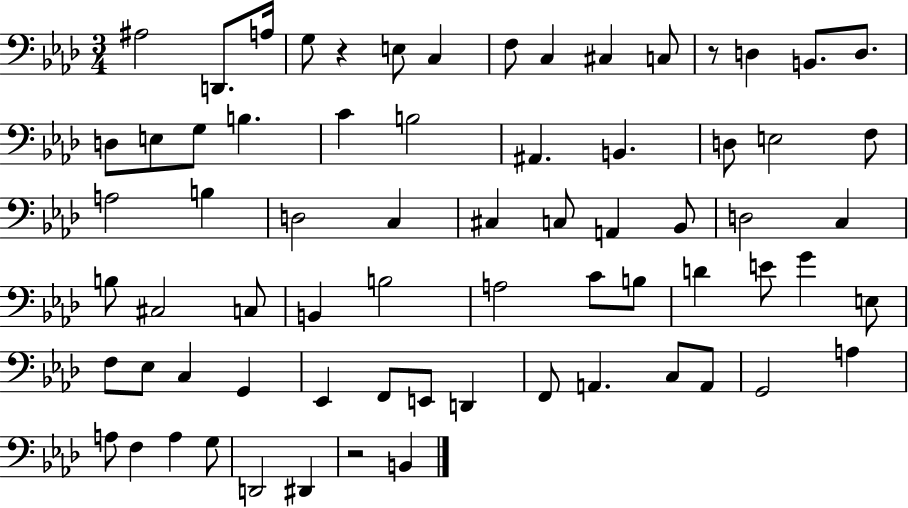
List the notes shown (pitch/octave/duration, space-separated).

A#3/h D2/e. A3/s G3/e R/q E3/e C3/q F3/e C3/q C#3/q C3/e R/e D3/q B2/e. D3/e. D3/e E3/e G3/e B3/q. C4/q B3/h A#2/q. B2/q. D3/e E3/h F3/e A3/h B3/q D3/h C3/q C#3/q C3/e A2/q Bb2/e D3/h C3/q B3/e C#3/h C3/e B2/q B3/h A3/h C4/e B3/e D4/q E4/e G4/q E3/e F3/e Eb3/e C3/q G2/q Eb2/q F2/e E2/e D2/q F2/e A2/q. C3/e A2/e G2/h A3/q A3/e F3/q A3/q G3/e D2/h D#2/q R/h B2/q